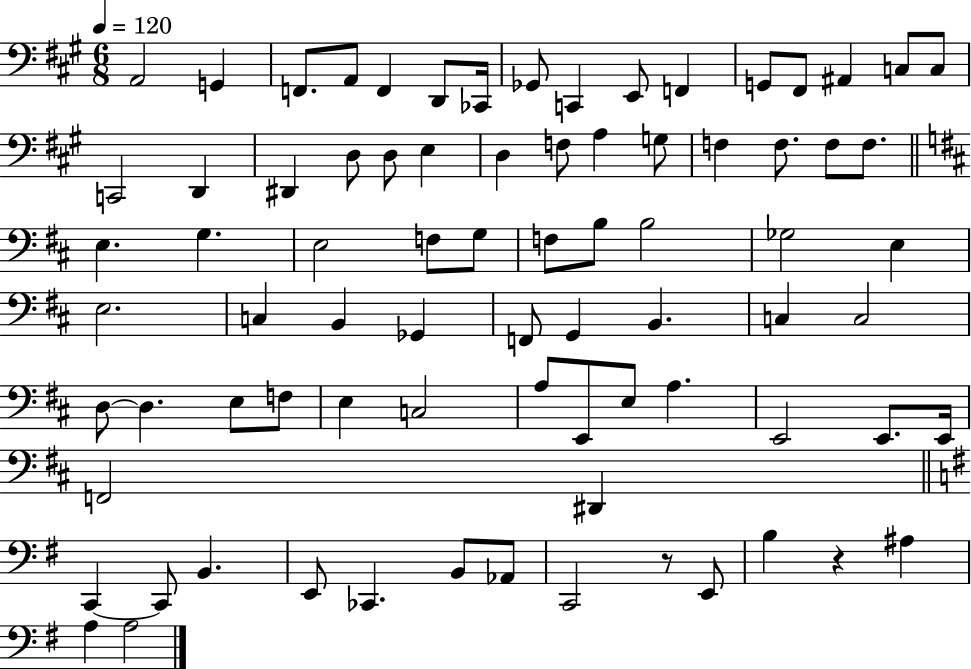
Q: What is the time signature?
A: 6/8